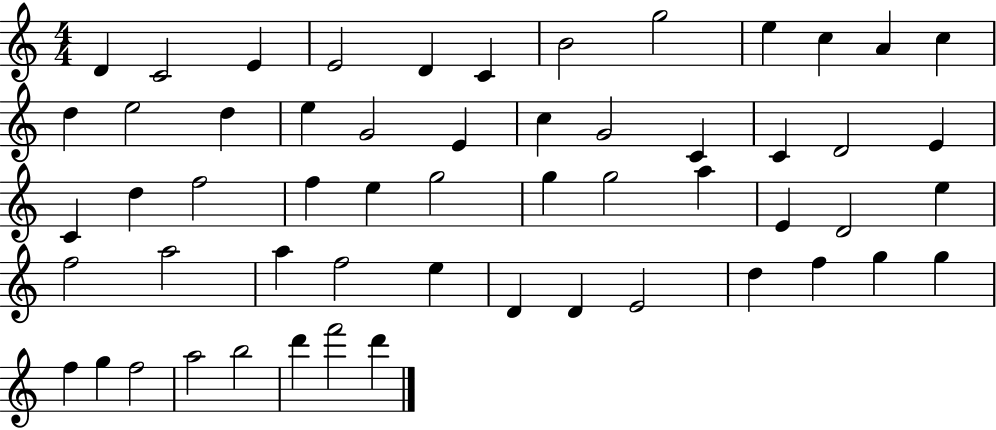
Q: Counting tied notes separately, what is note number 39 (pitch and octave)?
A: A5